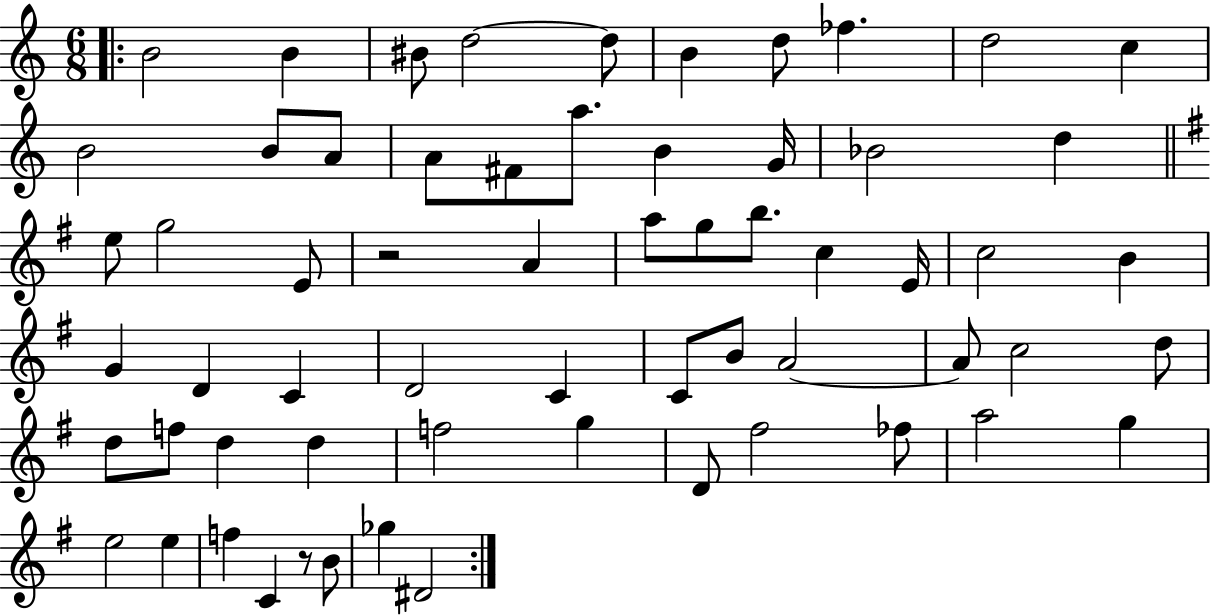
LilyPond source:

{
  \clef treble
  \numericTimeSignature
  \time 6/8
  \key c \major
  \repeat volta 2 { \bar ".|:" b'2 b'4 | bis'8 d''2~ d''8 | b'4 d''8 fes''4. | d''2 c''4 | \break b'2 b'8 a'8 | a'8 fis'8 a''8. b'4 g'16 | bes'2 d''4 | \bar "||" \break \key g \major e''8 g''2 e'8 | r2 a'4 | a''8 g''8 b''8. c''4 e'16 | c''2 b'4 | \break g'4 d'4 c'4 | d'2 c'4 | c'8 b'8 a'2~ | a'8 c''2 d''8 | \break d''8 f''8 d''4 d''4 | f''2 g''4 | d'8 fis''2 fes''8 | a''2 g''4 | \break e''2 e''4 | f''4 c'4 r8 b'8 | ges''4 dis'2 | }
}